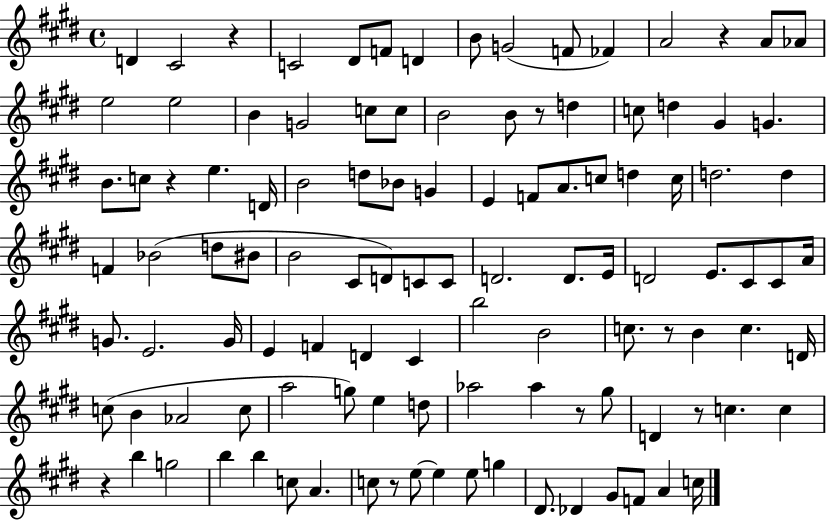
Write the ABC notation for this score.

X:1
T:
M:C
L:1/8
K:E
=D2 C4 z2 | =C4 D =F =D2 | B (=G4 =F _F2) | A4 z2 A _A |
e4 e4 | B2 =G4 =c =c | B4 B z =d2 | =c =d2 G2 =G3 |
B3/2 =c z2 e3 =D/2 | B4 =d _B =G2 | E2 =F A3/2 =c =d2 =c/2 | =d6 =d2 |
=F2 (_B4 =d ^B | B4 C =D) =C =C | =D6 =D3/2 E/2 | =D4 E3/2 C C A/2 |
=G3/2 E6 =G/2 | E2 =F2 =D2 C2 | b4 B4 | =c3/2 z B2 =c3 =D/2 |
(=c B2 _A4 =c | a4 =g) e2 =d | _a4 _a2 z g | =D2 z =c3 =c2 |
z2 b2 =g4 | b2 b2 =c A3 | =c z e- e2 e =g2 | D3/2 _D2 G =F A2 =c/2 |]